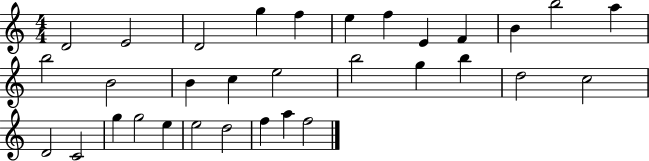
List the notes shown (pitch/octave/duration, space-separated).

D4/h E4/h D4/h G5/q F5/q E5/q F5/q E4/q F4/q B4/q B5/h A5/q B5/h B4/h B4/q C5/q E5/h B5/h G5/q B5/q D5/h C5/h D4/h C4/h G5/q G5/h E5/q E5/h D5/h F5/q A5/q F5/h